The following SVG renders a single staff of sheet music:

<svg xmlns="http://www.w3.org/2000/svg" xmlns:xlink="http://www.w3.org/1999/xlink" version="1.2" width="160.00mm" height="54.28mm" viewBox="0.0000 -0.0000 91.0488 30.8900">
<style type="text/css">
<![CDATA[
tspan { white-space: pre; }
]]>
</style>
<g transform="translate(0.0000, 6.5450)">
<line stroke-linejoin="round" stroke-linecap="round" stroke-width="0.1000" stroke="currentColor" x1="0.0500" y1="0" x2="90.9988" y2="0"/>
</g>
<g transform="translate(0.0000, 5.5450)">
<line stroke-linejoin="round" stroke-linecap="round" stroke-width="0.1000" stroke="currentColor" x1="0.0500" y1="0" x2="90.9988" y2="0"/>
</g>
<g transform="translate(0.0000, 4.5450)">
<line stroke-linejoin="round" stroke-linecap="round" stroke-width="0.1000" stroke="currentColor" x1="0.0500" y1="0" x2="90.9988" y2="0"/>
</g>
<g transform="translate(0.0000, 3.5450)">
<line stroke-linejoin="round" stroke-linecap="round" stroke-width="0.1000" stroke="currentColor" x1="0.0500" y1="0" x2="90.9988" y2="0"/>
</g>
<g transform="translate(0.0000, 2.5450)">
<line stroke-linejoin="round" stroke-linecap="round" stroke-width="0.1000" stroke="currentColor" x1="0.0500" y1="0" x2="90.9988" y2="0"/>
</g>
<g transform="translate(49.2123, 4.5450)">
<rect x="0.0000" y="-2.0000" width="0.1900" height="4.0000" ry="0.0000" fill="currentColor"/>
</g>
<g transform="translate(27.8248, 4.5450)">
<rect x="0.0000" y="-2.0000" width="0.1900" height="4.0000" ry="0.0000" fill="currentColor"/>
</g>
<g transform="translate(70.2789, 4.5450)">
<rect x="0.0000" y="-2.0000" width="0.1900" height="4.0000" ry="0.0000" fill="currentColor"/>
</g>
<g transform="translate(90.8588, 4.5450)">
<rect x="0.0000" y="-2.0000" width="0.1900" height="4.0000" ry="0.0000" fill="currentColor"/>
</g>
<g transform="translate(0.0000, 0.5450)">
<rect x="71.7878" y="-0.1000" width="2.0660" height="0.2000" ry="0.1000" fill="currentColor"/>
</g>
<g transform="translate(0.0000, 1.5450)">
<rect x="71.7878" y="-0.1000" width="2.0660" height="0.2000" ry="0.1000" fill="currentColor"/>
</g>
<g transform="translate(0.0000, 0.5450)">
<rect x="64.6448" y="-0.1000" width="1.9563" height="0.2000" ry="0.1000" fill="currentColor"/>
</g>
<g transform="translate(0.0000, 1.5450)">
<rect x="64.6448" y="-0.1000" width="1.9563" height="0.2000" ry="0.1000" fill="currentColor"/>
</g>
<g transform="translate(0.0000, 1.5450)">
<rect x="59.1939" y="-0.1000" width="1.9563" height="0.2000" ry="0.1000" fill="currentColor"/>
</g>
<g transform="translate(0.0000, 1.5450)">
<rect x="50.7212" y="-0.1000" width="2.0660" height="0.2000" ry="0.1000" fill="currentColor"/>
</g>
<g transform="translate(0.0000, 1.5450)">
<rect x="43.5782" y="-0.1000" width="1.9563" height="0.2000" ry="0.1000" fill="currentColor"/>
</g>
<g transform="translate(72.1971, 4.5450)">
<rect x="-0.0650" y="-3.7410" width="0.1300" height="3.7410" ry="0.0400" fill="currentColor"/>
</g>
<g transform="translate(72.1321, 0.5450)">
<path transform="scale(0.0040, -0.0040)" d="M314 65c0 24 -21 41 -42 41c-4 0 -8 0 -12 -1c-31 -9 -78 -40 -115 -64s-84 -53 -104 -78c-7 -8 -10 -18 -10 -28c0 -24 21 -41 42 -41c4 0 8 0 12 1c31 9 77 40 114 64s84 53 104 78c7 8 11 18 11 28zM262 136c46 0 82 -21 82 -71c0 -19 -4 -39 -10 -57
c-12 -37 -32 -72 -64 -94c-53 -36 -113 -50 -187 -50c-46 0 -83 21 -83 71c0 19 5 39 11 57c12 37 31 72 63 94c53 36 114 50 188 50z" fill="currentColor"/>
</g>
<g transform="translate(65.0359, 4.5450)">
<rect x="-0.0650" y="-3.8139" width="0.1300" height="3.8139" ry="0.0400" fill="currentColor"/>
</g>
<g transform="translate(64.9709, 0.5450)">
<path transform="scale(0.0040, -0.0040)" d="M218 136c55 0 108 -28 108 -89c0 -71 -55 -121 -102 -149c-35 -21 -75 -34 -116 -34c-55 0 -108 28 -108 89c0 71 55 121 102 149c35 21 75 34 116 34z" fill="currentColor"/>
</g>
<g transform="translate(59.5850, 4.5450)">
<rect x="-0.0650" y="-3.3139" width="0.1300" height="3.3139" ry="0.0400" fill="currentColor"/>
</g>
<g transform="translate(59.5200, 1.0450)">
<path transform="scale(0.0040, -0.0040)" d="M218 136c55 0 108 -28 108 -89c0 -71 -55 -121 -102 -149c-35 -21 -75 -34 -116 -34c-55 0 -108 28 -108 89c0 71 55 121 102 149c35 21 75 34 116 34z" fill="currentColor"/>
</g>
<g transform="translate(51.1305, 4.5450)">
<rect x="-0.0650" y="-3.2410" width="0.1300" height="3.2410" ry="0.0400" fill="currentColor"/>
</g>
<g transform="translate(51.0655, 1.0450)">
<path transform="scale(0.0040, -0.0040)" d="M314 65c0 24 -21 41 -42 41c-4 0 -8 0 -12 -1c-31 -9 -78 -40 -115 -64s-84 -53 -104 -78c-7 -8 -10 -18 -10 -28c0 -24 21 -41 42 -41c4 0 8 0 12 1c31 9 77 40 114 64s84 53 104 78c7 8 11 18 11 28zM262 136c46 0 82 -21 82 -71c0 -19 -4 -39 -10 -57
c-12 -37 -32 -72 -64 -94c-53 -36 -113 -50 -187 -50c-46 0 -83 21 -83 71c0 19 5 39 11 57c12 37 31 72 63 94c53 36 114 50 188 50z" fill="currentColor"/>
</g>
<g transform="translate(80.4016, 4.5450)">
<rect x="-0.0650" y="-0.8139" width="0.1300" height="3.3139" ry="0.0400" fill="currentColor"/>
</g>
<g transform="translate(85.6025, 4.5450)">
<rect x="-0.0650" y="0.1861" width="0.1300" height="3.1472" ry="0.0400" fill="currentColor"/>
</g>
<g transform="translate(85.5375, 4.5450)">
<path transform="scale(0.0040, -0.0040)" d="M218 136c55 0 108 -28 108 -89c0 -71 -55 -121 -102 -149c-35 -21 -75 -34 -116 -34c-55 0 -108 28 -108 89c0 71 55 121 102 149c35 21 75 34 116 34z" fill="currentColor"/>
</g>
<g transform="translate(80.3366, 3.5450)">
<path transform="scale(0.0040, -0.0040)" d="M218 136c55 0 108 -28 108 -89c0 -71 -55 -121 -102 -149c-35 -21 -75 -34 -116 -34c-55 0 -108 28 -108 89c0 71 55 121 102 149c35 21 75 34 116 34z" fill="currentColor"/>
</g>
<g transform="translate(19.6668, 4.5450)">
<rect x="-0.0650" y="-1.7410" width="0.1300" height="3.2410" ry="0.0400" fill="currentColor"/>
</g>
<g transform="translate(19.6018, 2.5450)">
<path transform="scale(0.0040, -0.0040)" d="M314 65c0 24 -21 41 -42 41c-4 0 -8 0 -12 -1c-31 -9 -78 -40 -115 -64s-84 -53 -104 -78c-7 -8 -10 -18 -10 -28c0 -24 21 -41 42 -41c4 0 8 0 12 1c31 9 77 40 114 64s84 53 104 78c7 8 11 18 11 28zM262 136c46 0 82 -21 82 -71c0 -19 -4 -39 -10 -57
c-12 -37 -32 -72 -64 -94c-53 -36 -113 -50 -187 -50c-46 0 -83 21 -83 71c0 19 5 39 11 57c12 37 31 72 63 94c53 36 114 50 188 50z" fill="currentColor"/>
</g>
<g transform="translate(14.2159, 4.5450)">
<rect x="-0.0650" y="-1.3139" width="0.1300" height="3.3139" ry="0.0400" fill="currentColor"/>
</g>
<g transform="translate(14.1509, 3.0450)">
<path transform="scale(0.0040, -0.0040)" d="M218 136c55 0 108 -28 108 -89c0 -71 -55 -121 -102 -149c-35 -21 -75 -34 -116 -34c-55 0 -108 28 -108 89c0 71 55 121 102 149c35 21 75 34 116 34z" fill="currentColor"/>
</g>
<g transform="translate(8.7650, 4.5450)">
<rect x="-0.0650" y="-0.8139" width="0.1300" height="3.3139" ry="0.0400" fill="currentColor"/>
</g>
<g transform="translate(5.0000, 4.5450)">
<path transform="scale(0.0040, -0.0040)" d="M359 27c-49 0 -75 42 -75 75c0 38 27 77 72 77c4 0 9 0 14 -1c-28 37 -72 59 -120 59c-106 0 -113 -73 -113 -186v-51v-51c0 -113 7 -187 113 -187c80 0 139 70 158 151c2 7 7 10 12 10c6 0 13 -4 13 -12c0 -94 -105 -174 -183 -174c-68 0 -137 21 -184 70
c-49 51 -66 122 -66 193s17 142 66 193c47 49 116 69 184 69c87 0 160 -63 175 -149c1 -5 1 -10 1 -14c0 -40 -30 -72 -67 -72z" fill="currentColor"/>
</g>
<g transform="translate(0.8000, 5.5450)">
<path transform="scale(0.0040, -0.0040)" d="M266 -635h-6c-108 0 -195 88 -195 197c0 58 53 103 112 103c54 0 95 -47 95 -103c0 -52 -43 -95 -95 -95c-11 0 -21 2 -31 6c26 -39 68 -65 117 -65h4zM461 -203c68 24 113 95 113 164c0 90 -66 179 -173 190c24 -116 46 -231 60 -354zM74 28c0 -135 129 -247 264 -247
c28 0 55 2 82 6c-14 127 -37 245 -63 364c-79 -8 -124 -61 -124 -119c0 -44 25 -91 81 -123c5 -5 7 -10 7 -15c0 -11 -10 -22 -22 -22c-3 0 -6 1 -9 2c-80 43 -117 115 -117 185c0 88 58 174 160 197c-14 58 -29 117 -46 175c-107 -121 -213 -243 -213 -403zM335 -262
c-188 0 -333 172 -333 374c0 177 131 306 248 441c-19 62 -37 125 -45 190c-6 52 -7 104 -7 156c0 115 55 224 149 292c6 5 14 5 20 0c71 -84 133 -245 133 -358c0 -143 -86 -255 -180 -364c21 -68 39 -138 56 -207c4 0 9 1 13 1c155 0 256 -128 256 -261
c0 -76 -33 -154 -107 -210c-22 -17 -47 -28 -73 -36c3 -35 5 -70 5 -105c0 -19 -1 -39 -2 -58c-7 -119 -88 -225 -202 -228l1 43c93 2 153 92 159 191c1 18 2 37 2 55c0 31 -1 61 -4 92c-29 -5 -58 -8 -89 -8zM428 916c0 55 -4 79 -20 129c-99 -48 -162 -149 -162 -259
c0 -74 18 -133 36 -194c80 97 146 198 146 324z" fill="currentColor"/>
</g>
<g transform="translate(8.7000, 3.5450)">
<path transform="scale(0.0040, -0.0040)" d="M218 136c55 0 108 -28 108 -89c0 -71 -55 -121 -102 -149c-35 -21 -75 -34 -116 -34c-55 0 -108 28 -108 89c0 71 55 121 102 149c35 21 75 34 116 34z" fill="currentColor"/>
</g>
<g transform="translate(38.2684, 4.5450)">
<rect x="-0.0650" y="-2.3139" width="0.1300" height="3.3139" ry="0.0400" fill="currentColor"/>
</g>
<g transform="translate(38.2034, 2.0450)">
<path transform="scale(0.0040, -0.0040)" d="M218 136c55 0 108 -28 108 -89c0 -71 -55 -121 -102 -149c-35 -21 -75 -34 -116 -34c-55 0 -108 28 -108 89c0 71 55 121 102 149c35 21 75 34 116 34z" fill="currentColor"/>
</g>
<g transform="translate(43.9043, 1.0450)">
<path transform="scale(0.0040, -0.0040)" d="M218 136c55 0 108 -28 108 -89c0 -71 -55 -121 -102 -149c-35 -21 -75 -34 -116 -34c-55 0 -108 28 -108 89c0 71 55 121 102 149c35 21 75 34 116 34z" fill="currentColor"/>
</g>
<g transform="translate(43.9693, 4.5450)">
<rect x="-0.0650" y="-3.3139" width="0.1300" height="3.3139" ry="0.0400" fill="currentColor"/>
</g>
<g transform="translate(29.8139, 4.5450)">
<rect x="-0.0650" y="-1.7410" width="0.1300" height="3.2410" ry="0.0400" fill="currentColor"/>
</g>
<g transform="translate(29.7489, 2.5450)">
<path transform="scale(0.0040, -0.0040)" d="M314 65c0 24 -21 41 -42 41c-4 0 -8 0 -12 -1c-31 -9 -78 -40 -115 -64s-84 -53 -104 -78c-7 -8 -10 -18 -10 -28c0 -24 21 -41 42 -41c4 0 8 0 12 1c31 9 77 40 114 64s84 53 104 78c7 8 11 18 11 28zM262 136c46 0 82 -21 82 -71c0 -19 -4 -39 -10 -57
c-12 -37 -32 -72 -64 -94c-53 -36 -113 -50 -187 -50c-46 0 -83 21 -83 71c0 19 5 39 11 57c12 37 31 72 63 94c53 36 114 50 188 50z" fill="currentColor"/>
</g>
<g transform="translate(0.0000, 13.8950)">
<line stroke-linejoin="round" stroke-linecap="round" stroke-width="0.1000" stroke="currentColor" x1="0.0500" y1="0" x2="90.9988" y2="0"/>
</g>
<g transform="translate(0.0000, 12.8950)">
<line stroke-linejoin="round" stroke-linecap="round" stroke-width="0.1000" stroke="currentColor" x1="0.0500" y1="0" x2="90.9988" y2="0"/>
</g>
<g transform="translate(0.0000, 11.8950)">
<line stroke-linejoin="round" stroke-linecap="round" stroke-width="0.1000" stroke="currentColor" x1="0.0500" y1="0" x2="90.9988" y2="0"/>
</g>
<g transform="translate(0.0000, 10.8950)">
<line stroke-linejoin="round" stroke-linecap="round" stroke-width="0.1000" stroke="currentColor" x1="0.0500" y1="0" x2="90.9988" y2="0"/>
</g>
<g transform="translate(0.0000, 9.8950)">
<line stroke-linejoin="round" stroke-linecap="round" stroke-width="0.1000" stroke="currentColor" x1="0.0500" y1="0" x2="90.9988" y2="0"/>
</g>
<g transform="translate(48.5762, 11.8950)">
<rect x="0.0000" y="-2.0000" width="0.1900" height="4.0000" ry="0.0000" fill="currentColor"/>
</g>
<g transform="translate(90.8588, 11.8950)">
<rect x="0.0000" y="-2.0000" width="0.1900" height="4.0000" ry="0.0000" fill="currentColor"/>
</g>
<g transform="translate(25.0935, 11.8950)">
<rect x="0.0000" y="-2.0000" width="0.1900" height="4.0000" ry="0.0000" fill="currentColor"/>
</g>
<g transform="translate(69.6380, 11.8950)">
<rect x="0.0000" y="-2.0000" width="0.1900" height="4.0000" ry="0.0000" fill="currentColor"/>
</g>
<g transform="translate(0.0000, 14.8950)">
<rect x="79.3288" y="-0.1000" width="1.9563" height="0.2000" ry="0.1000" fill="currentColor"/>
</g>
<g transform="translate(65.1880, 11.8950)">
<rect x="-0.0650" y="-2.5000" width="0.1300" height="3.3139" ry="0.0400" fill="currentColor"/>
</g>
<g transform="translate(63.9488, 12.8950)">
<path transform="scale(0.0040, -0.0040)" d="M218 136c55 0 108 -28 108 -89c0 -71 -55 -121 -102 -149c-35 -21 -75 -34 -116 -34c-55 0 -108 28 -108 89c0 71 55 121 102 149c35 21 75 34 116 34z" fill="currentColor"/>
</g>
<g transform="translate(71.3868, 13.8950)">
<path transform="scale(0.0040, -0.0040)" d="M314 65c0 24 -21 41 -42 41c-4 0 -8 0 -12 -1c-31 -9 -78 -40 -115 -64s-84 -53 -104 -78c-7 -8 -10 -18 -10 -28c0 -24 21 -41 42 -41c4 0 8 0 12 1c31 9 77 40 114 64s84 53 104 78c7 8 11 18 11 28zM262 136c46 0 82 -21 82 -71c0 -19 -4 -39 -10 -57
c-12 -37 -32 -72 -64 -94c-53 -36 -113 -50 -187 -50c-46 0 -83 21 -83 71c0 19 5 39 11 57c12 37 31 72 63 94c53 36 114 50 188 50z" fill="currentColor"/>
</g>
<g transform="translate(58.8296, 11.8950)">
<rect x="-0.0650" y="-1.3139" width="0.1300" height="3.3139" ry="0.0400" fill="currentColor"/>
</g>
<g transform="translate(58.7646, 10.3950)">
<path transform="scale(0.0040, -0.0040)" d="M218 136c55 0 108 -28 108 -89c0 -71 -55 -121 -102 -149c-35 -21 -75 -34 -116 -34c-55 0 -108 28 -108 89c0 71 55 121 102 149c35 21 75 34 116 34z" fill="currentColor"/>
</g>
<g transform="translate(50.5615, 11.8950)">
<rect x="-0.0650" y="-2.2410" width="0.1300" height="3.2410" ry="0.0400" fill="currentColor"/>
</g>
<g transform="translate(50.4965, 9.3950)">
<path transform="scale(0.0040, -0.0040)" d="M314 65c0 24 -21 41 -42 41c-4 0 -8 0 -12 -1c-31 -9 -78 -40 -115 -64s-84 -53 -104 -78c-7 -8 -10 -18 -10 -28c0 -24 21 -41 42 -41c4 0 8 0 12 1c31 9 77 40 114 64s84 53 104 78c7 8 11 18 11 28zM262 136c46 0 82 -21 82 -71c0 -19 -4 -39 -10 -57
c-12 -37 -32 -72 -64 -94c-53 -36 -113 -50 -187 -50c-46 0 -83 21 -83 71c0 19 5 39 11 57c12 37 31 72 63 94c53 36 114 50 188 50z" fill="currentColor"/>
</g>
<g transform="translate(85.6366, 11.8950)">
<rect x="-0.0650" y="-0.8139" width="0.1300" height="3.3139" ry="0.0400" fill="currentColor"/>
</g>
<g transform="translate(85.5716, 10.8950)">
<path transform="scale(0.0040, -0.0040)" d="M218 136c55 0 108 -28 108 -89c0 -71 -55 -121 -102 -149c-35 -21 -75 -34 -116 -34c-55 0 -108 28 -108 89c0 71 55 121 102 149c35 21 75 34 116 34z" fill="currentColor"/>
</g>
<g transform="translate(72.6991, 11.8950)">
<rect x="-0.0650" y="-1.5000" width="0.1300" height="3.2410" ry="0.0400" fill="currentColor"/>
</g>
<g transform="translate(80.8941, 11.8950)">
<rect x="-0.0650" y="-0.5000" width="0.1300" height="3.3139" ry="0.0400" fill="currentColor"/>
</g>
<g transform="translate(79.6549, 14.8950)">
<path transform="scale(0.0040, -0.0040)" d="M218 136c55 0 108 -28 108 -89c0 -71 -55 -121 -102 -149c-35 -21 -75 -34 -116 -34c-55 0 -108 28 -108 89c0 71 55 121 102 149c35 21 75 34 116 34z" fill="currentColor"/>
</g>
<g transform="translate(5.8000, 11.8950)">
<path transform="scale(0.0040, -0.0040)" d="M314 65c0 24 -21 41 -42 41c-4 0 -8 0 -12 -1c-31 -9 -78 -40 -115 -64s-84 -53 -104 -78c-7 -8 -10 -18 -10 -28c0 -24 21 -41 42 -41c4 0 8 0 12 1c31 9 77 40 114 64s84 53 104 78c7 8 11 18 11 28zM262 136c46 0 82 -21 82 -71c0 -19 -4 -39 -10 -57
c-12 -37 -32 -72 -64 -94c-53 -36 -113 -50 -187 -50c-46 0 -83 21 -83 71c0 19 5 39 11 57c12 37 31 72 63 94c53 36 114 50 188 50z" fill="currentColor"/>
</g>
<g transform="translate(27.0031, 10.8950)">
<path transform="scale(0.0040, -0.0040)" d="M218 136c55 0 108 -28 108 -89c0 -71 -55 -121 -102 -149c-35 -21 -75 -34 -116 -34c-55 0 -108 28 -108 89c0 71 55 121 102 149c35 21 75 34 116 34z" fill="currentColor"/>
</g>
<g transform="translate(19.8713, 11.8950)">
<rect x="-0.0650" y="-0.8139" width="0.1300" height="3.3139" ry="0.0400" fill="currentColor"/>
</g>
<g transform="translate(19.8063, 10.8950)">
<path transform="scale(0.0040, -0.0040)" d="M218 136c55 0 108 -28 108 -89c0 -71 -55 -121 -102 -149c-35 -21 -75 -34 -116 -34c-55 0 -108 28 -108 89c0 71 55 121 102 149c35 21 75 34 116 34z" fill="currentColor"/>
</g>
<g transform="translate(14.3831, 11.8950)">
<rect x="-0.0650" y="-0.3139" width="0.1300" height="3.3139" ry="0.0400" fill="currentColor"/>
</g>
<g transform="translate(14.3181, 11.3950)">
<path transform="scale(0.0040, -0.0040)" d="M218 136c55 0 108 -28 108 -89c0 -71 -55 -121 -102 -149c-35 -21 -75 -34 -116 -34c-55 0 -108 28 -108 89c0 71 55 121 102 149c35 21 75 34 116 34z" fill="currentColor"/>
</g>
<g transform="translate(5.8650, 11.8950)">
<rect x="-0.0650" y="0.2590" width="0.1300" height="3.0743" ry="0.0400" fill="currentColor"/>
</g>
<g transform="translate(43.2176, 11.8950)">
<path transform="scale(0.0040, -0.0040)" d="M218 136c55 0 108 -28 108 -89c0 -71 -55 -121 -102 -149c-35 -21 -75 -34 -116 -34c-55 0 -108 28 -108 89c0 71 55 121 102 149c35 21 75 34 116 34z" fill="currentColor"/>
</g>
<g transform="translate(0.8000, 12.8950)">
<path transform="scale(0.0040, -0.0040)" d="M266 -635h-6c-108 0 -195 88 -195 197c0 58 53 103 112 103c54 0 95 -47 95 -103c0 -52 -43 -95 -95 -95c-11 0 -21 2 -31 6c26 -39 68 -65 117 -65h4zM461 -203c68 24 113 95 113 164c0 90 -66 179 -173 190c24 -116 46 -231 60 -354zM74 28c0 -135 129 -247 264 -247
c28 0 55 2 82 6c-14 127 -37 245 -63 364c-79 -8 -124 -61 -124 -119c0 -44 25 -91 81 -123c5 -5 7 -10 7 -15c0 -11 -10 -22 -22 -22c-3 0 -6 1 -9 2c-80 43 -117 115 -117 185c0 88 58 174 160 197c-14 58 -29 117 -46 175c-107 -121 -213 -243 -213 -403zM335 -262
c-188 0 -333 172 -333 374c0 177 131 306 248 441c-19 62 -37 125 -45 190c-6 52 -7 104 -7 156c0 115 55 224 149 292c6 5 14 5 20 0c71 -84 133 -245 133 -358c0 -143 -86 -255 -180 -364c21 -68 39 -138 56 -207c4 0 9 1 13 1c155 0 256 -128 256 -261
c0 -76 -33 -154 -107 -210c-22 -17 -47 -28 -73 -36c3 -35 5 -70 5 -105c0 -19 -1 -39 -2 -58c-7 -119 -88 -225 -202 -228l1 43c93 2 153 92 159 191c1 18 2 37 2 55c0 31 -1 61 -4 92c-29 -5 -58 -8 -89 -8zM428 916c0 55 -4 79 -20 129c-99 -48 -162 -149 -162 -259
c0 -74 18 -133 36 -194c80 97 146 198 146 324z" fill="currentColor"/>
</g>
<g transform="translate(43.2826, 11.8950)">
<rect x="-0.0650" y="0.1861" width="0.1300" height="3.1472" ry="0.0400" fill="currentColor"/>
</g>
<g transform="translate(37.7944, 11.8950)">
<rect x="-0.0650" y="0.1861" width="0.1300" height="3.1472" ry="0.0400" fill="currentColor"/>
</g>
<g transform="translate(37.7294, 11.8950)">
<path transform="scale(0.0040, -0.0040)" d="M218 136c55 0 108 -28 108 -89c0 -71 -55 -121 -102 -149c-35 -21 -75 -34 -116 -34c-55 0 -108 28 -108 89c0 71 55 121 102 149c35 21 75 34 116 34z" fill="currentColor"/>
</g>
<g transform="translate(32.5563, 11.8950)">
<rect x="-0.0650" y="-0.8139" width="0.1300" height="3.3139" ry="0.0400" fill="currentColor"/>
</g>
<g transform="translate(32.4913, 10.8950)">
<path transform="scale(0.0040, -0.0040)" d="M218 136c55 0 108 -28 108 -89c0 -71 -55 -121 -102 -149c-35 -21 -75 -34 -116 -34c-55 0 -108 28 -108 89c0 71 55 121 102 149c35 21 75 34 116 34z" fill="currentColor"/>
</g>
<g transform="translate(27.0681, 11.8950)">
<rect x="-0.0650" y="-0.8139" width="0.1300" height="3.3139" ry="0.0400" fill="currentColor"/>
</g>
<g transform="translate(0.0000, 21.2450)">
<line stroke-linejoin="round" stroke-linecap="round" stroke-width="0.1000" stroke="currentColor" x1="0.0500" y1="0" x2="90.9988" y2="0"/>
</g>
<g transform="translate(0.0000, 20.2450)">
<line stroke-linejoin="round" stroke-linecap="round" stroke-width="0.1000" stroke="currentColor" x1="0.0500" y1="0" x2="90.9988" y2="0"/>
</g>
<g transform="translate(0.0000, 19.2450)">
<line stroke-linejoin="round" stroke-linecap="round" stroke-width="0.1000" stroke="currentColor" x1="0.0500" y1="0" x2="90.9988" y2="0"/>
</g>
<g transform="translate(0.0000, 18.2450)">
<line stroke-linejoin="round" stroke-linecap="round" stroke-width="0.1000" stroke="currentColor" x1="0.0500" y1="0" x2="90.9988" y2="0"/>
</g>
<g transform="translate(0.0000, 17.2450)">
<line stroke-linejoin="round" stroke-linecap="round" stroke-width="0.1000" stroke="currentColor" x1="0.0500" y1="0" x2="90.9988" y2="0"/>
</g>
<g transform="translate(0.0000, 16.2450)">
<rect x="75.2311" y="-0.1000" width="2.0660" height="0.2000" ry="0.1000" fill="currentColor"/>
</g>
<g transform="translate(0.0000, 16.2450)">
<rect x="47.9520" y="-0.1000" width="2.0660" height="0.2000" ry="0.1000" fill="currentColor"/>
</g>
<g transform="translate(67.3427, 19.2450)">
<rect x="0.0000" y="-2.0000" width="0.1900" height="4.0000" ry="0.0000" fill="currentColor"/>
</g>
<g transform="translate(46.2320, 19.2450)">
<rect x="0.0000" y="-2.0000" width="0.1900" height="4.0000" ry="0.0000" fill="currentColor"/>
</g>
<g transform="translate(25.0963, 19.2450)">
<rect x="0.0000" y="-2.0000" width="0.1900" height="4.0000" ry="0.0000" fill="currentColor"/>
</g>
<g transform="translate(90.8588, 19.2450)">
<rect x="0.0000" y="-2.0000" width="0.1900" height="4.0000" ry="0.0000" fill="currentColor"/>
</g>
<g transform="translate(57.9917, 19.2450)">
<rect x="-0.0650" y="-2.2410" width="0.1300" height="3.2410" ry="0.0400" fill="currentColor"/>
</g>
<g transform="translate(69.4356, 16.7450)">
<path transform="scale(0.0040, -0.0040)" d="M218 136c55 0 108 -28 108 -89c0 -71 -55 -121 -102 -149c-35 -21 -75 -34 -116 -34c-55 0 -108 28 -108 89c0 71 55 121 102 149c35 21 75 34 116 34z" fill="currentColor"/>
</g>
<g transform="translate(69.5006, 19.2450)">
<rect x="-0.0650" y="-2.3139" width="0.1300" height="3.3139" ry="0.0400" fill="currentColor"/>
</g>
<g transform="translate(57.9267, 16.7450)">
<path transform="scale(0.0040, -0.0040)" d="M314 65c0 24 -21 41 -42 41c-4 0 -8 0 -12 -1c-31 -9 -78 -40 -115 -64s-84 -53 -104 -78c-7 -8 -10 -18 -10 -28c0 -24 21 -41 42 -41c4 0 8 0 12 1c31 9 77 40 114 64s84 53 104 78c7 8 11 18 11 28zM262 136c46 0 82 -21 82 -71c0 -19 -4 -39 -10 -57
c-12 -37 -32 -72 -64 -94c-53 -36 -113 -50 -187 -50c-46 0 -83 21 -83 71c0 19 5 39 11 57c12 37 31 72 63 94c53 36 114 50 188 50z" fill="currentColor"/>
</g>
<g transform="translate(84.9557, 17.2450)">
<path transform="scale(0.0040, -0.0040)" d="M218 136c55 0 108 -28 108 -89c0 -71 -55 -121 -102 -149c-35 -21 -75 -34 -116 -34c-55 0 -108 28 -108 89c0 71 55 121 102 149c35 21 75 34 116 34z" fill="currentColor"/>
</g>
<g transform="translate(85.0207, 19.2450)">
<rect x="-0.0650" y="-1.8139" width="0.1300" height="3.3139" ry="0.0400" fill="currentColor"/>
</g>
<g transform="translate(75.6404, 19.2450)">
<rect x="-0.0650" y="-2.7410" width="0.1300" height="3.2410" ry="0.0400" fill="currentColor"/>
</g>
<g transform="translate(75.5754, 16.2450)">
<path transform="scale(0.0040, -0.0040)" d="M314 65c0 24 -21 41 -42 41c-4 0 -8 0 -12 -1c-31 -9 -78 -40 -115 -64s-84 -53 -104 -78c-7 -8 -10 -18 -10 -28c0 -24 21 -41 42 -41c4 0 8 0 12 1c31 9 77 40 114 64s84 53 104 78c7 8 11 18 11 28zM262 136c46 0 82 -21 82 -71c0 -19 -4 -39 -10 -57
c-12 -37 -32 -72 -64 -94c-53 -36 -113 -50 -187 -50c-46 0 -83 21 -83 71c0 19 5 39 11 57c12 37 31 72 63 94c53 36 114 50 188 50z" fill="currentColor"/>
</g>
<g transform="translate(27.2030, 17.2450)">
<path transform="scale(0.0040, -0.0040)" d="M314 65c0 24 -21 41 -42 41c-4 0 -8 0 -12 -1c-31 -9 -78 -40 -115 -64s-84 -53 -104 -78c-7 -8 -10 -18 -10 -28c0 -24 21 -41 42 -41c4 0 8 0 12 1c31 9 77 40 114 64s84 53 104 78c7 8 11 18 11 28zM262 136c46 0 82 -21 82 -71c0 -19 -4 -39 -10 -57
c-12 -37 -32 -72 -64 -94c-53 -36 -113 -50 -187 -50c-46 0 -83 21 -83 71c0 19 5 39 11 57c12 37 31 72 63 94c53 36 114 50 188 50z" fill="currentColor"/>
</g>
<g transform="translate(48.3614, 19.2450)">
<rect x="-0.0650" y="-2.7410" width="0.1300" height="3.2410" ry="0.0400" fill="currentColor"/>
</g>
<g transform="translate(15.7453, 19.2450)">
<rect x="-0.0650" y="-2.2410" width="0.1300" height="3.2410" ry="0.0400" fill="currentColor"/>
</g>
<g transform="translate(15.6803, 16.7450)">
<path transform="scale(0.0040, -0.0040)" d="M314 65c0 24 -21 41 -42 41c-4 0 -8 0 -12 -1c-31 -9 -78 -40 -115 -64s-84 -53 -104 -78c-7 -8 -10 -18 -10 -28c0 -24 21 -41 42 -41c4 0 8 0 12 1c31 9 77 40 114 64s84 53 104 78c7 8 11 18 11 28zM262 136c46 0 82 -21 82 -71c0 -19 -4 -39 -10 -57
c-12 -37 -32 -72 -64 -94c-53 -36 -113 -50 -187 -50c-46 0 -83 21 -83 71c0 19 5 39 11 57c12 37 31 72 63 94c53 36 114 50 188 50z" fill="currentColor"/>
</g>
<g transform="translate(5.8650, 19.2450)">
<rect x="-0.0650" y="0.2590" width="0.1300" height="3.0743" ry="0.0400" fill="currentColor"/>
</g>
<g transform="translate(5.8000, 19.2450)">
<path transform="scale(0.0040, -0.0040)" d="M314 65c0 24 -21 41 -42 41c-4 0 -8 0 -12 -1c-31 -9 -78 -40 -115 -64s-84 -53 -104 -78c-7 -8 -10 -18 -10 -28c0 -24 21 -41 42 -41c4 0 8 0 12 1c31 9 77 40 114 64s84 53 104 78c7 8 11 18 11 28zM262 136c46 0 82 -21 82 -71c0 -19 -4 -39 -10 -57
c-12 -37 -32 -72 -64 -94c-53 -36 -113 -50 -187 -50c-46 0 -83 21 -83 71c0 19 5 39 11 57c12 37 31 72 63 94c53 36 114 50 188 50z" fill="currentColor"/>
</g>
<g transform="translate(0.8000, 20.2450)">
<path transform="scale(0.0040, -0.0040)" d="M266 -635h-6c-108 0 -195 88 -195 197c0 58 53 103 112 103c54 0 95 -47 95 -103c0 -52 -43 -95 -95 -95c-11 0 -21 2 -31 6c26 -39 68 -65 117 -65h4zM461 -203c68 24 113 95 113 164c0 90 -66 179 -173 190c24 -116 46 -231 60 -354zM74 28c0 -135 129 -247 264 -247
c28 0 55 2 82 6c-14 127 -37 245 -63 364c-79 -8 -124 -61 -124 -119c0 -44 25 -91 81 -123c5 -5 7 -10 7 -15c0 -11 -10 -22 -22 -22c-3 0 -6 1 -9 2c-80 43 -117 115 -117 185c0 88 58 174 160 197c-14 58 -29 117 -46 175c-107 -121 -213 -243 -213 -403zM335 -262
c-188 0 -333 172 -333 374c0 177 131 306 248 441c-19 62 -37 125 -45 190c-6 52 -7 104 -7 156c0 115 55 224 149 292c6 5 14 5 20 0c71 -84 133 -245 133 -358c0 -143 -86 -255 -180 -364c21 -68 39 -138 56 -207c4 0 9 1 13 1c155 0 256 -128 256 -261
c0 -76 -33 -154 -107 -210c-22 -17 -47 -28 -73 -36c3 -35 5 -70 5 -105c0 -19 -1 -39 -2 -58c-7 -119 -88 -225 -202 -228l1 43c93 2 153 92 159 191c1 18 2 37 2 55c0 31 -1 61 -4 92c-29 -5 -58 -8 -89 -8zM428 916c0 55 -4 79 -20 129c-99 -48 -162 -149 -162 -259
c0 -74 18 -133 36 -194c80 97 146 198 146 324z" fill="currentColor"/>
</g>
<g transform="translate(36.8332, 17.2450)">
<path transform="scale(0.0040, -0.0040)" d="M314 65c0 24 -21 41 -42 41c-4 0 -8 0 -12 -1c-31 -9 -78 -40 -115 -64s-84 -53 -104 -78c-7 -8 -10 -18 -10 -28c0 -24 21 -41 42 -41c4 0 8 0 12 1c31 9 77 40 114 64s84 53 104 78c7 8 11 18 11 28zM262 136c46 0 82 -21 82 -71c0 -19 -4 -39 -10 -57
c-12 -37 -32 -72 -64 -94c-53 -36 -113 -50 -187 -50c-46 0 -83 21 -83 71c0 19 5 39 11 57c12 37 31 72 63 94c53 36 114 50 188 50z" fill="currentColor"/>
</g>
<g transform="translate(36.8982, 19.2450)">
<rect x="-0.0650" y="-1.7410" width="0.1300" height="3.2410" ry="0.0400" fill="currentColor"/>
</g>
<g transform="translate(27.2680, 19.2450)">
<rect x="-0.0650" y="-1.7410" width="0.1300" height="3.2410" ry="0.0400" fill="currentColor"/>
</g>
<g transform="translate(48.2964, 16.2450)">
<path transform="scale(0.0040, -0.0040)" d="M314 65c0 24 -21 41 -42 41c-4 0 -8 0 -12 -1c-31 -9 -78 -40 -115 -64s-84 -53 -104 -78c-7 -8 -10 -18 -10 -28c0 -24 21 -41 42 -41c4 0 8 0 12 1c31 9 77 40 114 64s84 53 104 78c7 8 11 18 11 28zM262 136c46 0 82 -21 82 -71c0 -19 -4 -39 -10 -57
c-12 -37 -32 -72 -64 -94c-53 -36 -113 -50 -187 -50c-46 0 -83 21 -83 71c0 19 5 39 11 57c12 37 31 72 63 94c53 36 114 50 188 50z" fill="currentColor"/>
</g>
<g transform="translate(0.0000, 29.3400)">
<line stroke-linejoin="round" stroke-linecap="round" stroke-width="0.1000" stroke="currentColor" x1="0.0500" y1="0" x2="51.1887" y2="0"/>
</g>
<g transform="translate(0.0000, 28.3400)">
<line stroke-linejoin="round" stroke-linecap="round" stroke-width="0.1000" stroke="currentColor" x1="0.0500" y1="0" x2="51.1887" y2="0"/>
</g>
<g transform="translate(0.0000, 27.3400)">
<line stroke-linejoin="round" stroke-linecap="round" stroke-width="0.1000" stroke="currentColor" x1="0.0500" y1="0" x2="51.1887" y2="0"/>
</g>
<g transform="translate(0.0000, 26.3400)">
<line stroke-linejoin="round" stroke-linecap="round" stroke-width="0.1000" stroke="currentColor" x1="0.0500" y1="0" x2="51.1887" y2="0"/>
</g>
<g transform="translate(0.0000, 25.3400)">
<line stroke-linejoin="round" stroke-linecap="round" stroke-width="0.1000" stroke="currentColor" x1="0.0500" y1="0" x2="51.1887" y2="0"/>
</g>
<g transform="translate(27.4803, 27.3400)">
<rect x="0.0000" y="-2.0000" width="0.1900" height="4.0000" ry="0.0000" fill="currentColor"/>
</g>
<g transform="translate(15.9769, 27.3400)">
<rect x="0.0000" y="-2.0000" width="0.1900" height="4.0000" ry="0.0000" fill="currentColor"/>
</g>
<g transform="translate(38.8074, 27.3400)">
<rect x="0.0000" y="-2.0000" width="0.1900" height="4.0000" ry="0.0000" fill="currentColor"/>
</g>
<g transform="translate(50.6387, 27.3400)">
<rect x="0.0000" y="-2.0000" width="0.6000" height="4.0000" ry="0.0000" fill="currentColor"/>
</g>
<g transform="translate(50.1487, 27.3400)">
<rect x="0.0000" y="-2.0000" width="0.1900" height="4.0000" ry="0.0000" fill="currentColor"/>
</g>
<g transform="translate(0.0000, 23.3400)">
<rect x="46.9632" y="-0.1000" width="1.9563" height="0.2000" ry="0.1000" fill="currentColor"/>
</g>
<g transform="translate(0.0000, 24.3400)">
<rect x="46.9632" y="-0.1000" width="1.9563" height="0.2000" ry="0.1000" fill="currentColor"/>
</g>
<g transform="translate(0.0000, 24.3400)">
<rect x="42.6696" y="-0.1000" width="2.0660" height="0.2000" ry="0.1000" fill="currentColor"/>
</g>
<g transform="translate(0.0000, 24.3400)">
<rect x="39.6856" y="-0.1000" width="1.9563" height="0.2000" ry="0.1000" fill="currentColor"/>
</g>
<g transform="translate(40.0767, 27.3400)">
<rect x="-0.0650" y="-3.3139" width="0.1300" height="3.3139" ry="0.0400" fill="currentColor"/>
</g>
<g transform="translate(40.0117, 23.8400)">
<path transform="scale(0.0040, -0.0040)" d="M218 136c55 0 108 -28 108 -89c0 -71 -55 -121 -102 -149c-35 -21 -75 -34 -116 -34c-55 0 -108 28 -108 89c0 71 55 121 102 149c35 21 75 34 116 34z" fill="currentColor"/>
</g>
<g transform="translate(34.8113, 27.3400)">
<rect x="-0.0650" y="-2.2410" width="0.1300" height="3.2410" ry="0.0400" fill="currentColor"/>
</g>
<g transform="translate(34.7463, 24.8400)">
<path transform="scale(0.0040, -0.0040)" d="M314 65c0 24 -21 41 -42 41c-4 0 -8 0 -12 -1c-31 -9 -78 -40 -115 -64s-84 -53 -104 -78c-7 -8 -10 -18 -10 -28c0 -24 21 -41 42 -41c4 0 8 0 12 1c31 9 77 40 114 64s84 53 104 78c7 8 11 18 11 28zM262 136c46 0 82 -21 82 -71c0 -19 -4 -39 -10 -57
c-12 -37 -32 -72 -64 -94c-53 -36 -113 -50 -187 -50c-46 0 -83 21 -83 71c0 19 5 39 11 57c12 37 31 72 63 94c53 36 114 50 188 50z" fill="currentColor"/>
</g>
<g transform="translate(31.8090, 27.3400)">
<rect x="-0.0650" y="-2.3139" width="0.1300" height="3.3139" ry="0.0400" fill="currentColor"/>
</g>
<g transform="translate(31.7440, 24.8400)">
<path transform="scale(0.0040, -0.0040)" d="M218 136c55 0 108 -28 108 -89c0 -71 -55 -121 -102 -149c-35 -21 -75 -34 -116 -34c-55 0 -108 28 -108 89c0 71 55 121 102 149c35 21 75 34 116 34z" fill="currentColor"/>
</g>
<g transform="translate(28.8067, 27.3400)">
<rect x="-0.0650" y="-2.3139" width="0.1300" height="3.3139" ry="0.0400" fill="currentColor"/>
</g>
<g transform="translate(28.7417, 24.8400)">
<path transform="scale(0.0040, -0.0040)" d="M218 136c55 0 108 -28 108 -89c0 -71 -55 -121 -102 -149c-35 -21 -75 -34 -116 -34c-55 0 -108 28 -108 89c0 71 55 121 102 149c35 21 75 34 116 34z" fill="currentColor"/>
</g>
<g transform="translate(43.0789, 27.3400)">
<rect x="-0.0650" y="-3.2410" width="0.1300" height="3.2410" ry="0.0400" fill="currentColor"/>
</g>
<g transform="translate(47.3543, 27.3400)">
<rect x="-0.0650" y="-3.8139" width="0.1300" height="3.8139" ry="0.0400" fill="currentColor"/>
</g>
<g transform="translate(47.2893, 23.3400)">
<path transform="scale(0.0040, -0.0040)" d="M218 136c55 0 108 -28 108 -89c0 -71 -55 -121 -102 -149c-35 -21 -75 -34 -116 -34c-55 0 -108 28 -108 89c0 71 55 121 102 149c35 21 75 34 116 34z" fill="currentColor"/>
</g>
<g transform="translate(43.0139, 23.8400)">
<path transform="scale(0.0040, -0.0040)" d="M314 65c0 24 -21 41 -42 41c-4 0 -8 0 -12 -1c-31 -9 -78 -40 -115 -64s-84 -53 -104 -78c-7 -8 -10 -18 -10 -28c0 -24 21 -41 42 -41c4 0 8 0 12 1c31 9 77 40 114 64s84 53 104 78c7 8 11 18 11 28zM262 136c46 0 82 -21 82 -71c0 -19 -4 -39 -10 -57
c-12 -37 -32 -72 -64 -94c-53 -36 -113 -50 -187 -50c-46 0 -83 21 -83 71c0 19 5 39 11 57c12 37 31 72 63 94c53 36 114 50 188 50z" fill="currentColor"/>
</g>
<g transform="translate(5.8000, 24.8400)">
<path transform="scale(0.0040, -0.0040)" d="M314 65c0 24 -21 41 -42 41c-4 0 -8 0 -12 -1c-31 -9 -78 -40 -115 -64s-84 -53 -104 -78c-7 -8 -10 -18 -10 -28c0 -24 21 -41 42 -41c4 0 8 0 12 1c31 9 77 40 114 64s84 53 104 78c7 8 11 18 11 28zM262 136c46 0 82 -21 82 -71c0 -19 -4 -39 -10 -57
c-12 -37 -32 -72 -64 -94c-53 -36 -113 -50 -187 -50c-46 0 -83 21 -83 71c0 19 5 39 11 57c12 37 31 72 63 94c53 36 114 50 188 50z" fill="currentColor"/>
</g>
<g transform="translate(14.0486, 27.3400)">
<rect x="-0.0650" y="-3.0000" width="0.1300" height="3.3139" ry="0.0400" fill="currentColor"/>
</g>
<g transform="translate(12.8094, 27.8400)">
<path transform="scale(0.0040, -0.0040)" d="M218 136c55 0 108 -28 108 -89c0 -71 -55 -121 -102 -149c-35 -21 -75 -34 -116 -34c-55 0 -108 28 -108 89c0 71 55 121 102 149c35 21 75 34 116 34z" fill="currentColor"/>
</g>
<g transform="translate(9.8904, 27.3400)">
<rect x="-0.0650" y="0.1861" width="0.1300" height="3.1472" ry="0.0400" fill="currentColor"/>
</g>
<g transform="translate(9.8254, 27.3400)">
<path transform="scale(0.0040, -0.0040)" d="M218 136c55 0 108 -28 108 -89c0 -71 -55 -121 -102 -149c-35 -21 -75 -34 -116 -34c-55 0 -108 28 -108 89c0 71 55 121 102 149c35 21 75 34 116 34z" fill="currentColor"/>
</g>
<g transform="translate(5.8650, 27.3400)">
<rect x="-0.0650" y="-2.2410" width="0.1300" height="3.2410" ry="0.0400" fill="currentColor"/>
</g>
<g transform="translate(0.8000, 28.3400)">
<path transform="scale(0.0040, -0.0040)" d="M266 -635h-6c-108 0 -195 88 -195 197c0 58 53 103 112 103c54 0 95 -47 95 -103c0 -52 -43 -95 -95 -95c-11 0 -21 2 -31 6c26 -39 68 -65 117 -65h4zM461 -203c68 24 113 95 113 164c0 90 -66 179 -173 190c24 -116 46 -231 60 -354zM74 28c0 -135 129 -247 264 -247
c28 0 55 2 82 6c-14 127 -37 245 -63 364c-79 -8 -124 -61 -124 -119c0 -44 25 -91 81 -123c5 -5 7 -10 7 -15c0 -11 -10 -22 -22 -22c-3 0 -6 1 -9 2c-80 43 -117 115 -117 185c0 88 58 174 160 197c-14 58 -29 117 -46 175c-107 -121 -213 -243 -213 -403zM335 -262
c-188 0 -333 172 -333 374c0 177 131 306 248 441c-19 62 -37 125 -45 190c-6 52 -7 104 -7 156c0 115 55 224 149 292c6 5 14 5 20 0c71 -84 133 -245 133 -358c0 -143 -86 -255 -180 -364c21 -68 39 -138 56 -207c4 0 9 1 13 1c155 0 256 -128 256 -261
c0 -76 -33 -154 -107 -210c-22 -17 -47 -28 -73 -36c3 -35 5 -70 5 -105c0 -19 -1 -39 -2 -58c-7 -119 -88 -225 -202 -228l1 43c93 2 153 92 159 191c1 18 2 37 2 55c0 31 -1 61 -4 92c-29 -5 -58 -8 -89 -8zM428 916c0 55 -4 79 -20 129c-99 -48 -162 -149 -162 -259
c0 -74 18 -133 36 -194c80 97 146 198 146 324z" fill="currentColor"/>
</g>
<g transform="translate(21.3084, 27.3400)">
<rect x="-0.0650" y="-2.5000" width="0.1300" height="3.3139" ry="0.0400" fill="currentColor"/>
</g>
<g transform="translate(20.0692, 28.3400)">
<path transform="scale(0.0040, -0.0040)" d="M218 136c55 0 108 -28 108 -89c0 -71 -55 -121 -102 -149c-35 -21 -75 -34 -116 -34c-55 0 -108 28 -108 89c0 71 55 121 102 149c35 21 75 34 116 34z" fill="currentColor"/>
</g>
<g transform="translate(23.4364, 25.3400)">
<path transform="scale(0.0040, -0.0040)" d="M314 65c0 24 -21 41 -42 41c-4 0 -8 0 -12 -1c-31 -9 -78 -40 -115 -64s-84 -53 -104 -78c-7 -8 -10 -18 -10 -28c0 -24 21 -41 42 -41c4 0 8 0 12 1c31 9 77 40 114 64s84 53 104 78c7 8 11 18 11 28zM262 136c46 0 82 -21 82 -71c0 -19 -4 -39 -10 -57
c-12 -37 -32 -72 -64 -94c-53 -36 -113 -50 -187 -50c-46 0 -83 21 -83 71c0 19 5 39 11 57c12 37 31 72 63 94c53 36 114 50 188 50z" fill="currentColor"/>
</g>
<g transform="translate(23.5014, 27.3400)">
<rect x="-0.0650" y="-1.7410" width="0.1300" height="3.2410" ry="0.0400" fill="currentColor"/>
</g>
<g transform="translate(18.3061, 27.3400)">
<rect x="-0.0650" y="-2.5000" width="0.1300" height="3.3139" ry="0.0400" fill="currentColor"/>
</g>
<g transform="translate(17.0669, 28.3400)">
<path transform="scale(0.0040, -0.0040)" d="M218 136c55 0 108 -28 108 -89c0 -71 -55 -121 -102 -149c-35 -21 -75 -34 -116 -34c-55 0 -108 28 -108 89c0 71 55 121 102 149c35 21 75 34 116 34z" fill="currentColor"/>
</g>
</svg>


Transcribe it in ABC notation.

X:1
T:
M:C
L:1/8
K:C
d2 e2 f4 | f4 g2 b2 | b4 b2 c'2 | c'4 d2 B2 |
B4 c2 d2 | d2 d2 B2 B2 | g4 e2 G2 | E4 C2 d2 |
B4 g4 | f4 f4 | a4 g4 | g2 a4 f2 |
g4 B2 A2 | G2 G2 f4 | g2 g2 g4 | b2 b4 c'2 |]